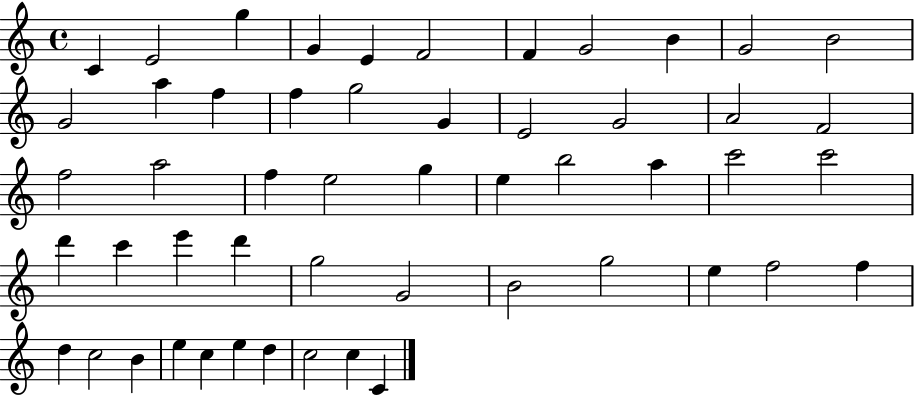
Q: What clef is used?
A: treble